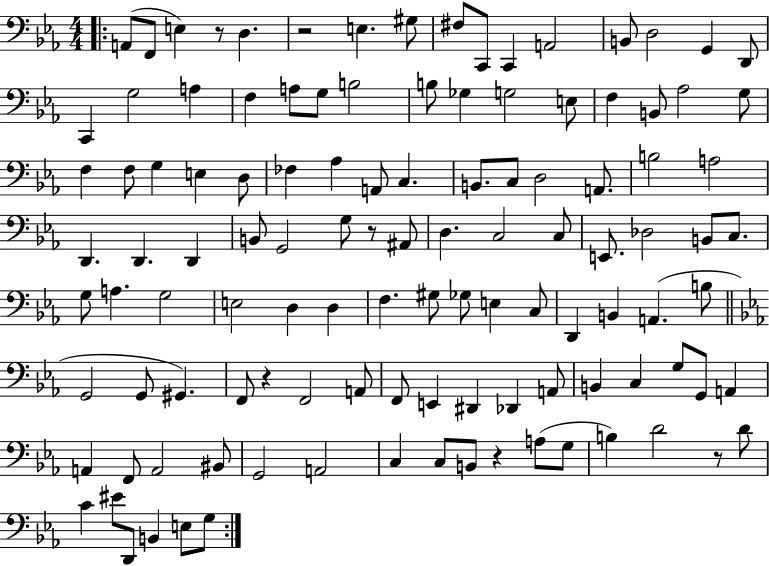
A2/e F2/e E3/q R/e D3/q. R/h E3/q. G#3/e F#3/e C2/e C2/q A2/h B2/e D3/h G2/q D2/e C2/q G3/h A3/q F3/q A3/e G3/e B3/h B3/e Gb3/q G3/h E3/e F3/q B2/e Ab3/h G3/e F3/q F3/e G3/q E3/q D3/e Fb3/q Ab3/q A2/e C3/q. B2/e. C3/e D3/h A2/e. B3/h A3/h D2/q. D2/q. D2/q B2/e G2/h G3/e R/e A#2/e D3/q. C3/h C3/e E2/e. Db3/h B2/e C3/e. G3/e A3/q. G3/h E3/h D3/q D3/q F3/q. G#3/e Gb3/e E3/q C3/e D2/q B2/q A2/q. B3/e G2/h G2/e G#2/q. F2/e R/q F2/h A2/e F2/e E2/q D#2/q Db2/q A2/e B2/q C3/q G3/e G2/e A2/q A2/q F2/e A2/h B#2/e G2/h A2/h C3/q C3/e B2/e R/q A3/e G3/e B3/q D4/h R/e D4/e C4/q E#4/e D2/e B2/q E3/e G3/e